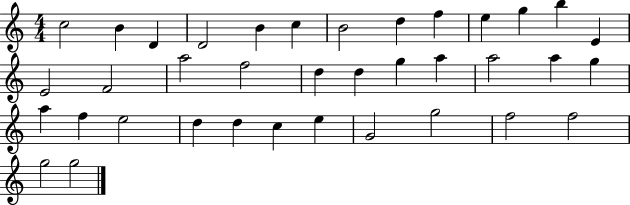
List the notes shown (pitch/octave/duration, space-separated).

C5/h B4/q D4/q D4/h B4/q C5/q B4/h D5/q F5/q E5/q G5/q B5/q E4/q E4/h F4/h A5/h F5/h D5/q D5/q G5/q A5/q A5/h A5/q G5/q A5/q F5/q E5/h D5/q D5/q C5/q E5/q G4/h G5/h F5/h F5/h G5/h G5/h